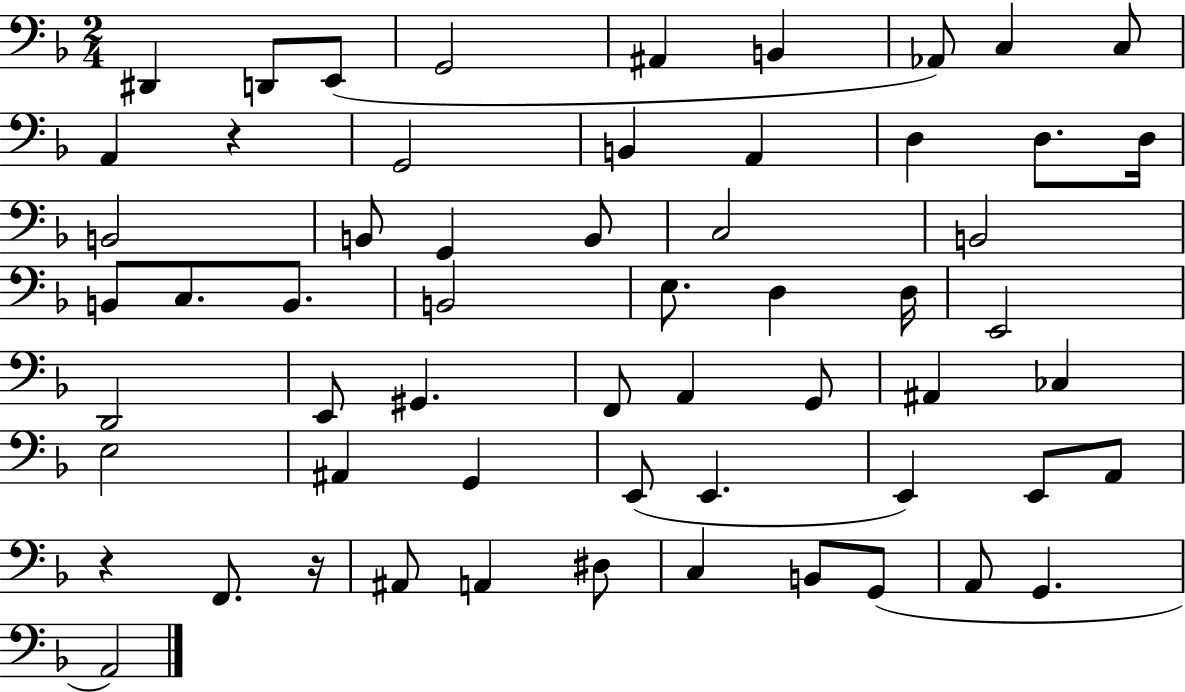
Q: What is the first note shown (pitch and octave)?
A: D#2